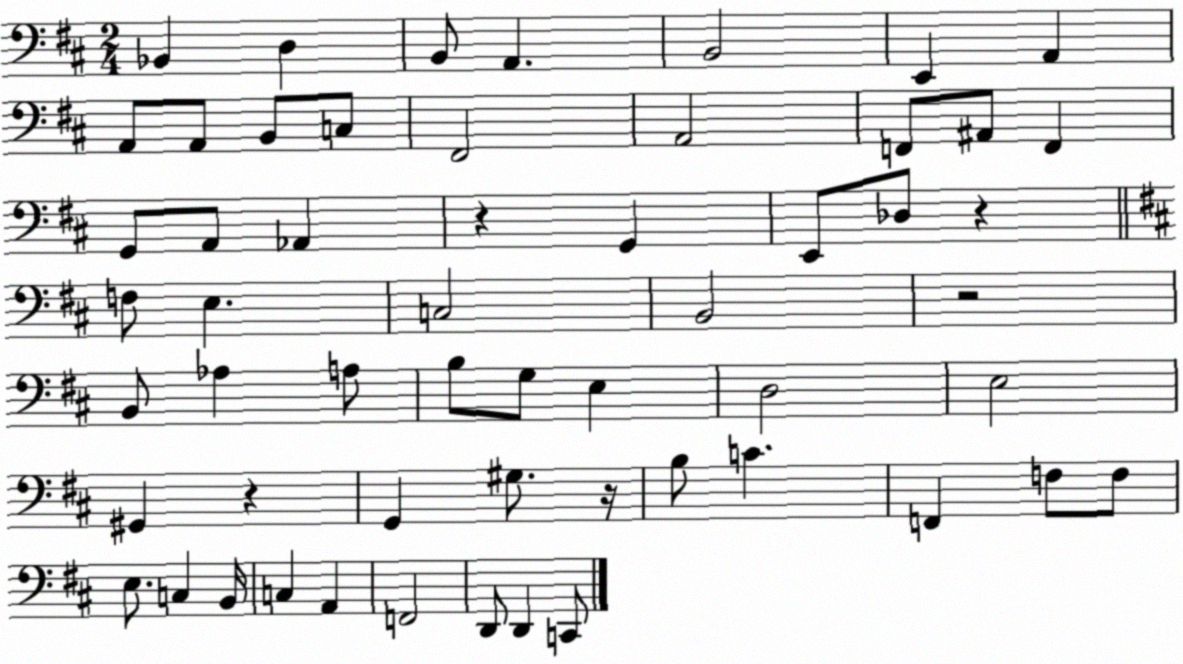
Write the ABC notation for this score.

X:1
T:
M:2/4
L:1/8
K:D clef=bass
_B,,2 D,2 | B,, A,,3 | B,,4 | E,,2 A,,2 |
A,, A,, B,, =C, | F,,4 | A,,4 | =F,, ^A,, =F,,2 |
G,, A,, _A,,2 | z2 G,,2 | E,, _D, z2 ||
K:Bm clef=bass
=F, E,3 | =C,4 | B,,4 | z4 |
B,, _A,2 =A, | B, G, E,2 | D,4 | E,4 |
^G,,2 z2 | G,,2 ^G,3/2 z/2 | B, =C3 | =F,,2 =F, =F, |
E,3/2 =C,2 B,,/2 | =C,2 A,,2 | =F,,4 | D,, D,,2 =C,, |]